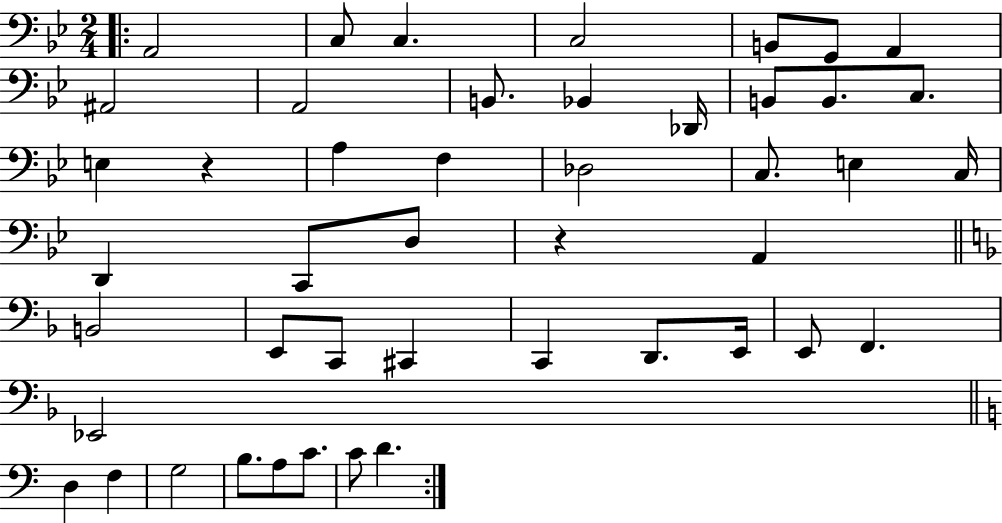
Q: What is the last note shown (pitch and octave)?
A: D4